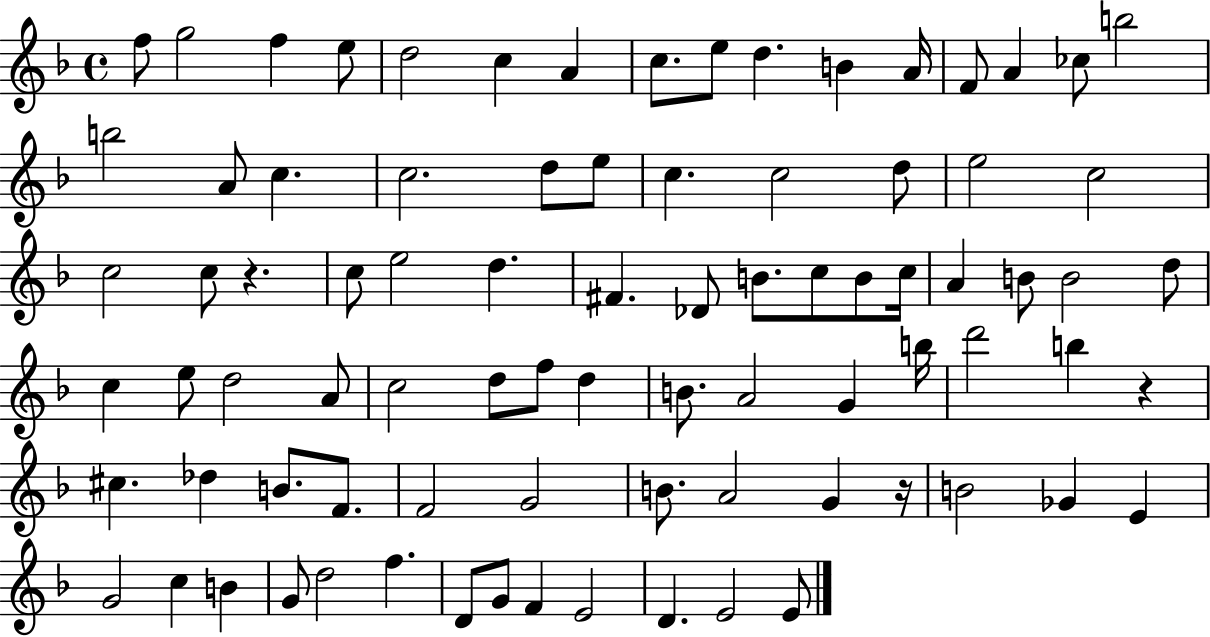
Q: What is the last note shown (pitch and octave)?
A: E4